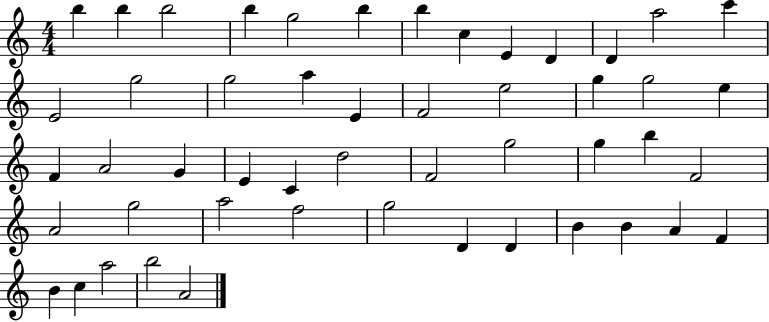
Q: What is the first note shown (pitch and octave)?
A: B5